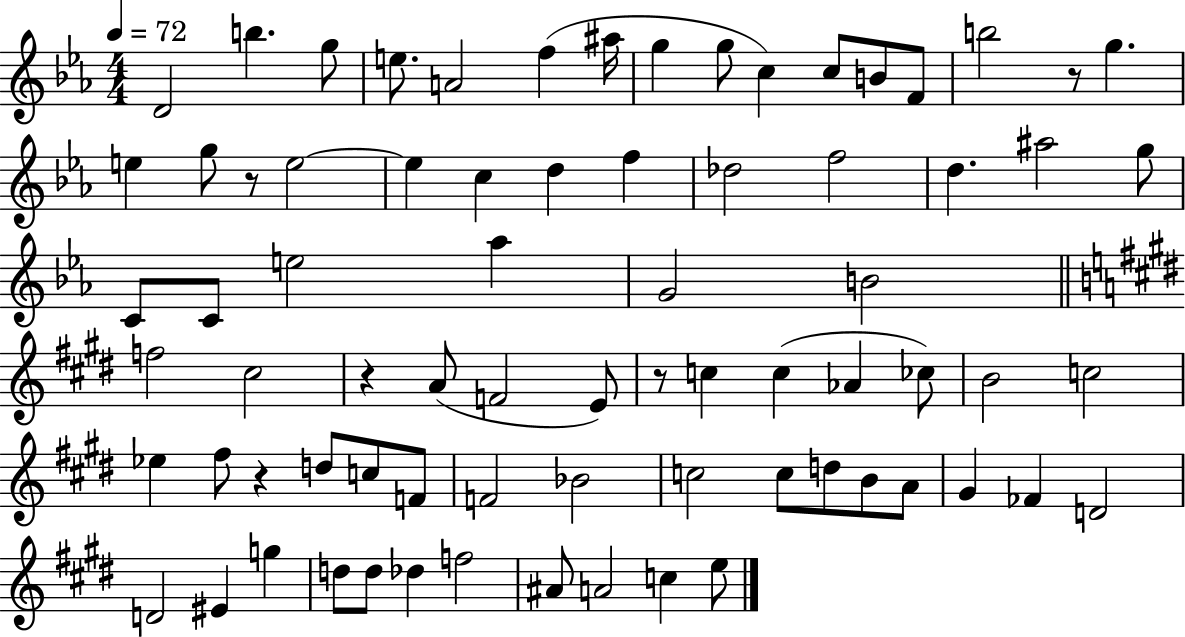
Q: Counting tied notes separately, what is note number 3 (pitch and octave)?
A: G5